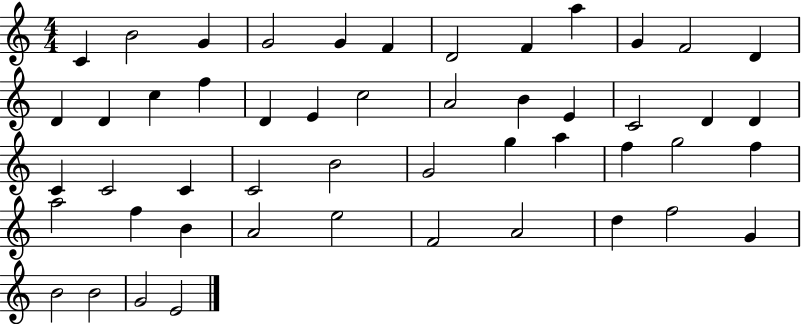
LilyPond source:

{
  \clef treble
  \numericTimeSignature
  \time 4/4
  \key c \major
  c'4 b'2 g'4 | g'2 g'4 f'4 | d'2 f'4 a''4 | g'4 f'2 d'4 | \break d'4 d'4 c''4 f''4 | d'4 e'4 c''2 | a'2 b'4 e'4 | c'2 d'4 d'4 | \break c'4 c'2 c'4 | c'2 b'2 | g'2 g''4 a''4 | f''4 g''2 f''4 | \break a''2 f''4 b'4 | a'2 e''2 | f'2 a'2 | d''4 f''2 g'4 | \break b'2 b'2 | g'2 e'2 | \bar "|."
}